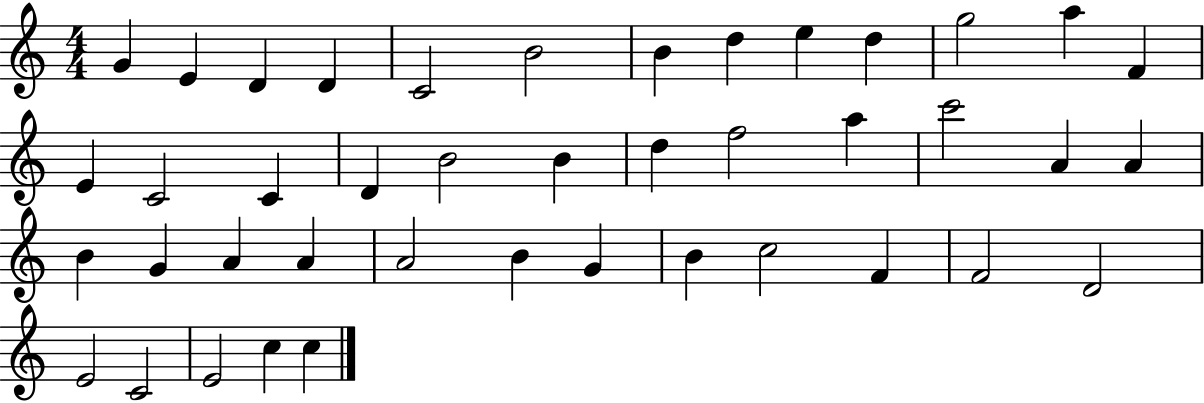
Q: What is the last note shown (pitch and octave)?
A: C5